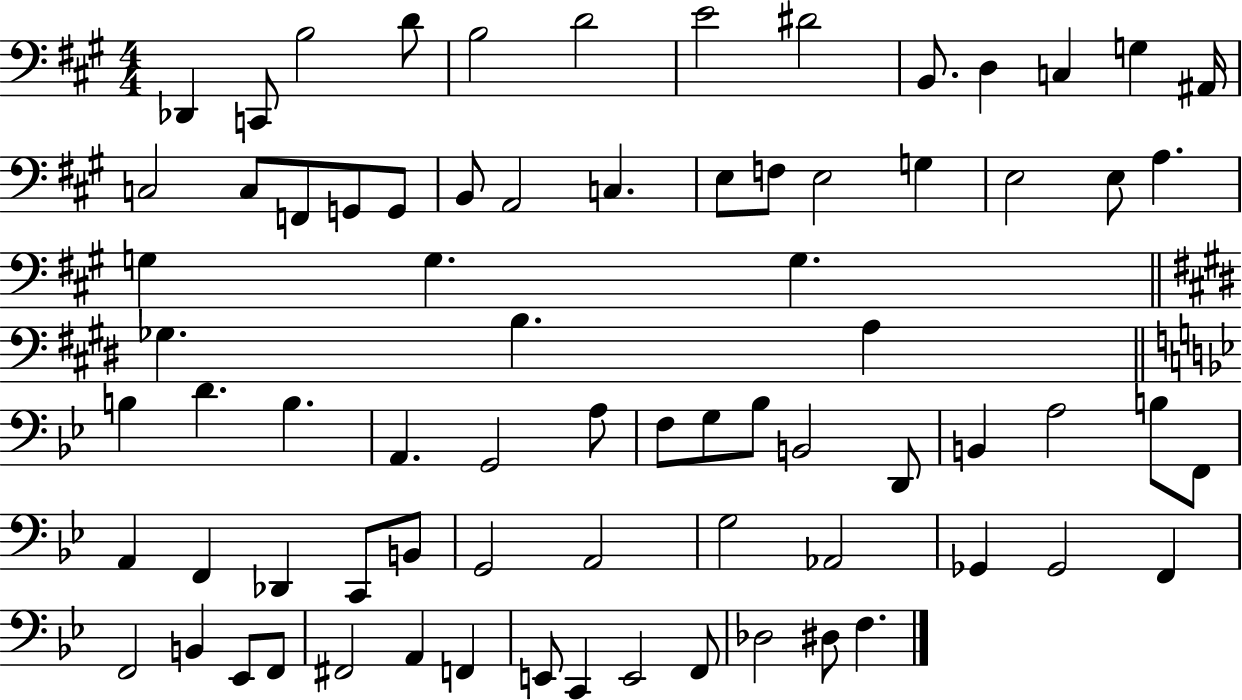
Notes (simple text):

Db2/q C2/e B3/h D4/e B3/h D4/h E4/h D#4/h B2/e. D3/q C3/q G3/q A#2/s C3/h C3/e F2/e G2/e G2/e B2/e A2/h C3/q. E3/e F3/e E3/h G3/q E3/h E3/e A3/q. G3/q G3/q. G3/q. Gb3/q. B3/q. A3/q B3/q D4/q. B3/q. A2/q. G2/h A3/e F3/e G3/e Bb3/e B2/h D2/e B2/q A3/h B3/e F2/e A2/q F2/q Db2/q C2/e B2/e G2/h A2/h G3/h Ab2/h Gb2/q Gb2/h F2/q F2/h B2/q Eb2/e F2/e F#2/h A2/q F2/q E2/e C2/q E2/h F2/e Db3/h D#3/e F3/q.